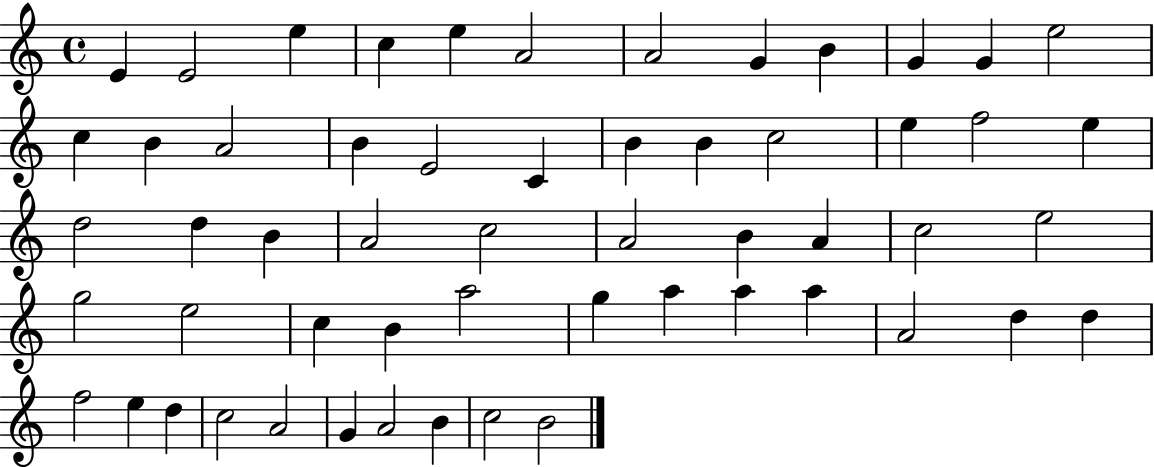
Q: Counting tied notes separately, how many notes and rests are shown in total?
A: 56